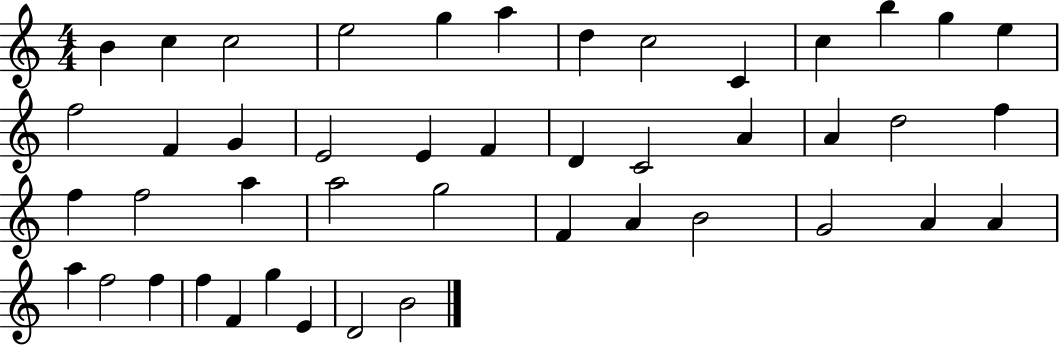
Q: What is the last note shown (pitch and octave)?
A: B4